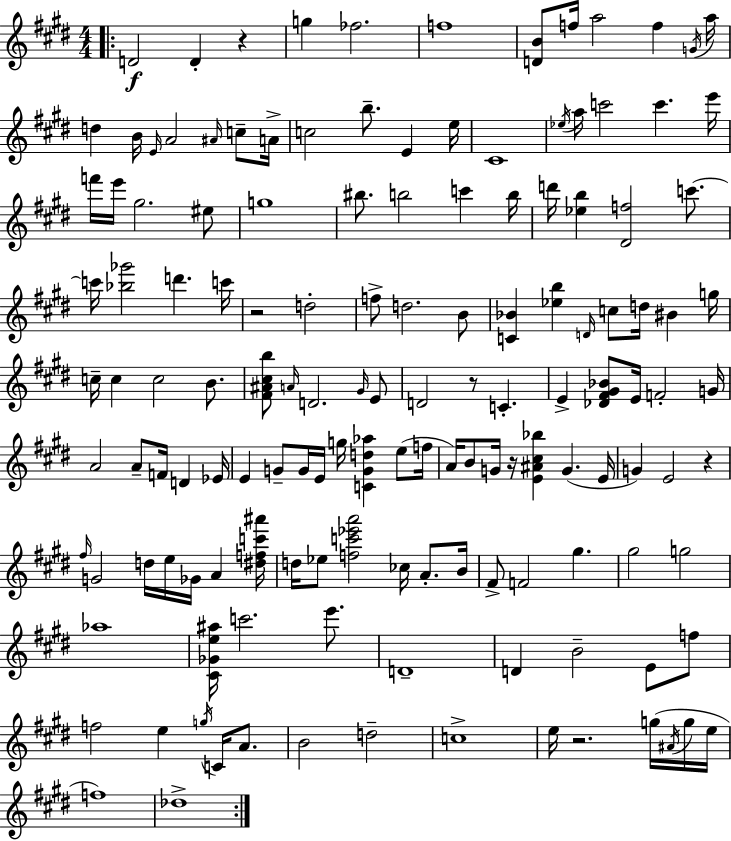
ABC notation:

X:1
T:
M:4/4
L:1/8
K:E
|: !f!=D4 .=D2 z2 | =g2 _f6 | =f8 | [=DB] =f/2 a4 =f2 {/=G/2} a/2 |
=d2 B/2 {E/2} A4 {^A/2} !tenuto!=c !accent!=A/2 | =c4 !tenuto!b3/2 E2 e/2 | C8 | {/_e/2} a/2 =c'4 =c'3 =e'/2 |
=f'/2 e'/2 g6 ^e | =g8 | ^b3/2 =b4 =c'2 =b/2 | =d'/2 [_eb]2 [^D=f]4 =c'3/2- |
=c'/2 [_b_g']4 =d'3 =c'/2 | z4 .=d4 | !accent!=f =d6 B | [=C_B]2 [_e=b]2 {=D/2} =c =d/2 ^B2 =g/2 |
!tenuto!=c/2 =c2 =c4 B3/2 | [F^Acb] {=A/2} =D6 {G/2} E | =D4 z .=C3 | !accent!E2 [_DFG_B] E/2 .=F4 =G/2 |
A4 !tenuto!A =F/2 =D2 _E/2 | E2 !tenuto!=G =G/2 E/2 =g/2 [=C=G=d_a]2 (e =f/2 | A/2) B =G/2 z/2 [E^Ac_b]2 (=G3 E/2 | =G2) E4 z2 |
{f/2} =G4 =d/2 e/2 _G/2 A2 [^d=f=c'^a']/2 | =d/2 _e [=f=c'_e'a']4 _c/2 .A3/2 B/2 | !accent!F =F4 g3 | g4 =g4 |
_a8 | [C_Ge^a]/2 =c'6 e'3/2 | !tenuto!=D8 | =D2 !tenuto!B4 E =f |
=f4 e2 {/=g/2} =C/2 A3/2 | B4 !tenuto!=d4 | !accent!=c8 | e/2 z6 (=g/2 {/^A/2} =g/2 e/2 |
=f8) | !accent!_d8 :|